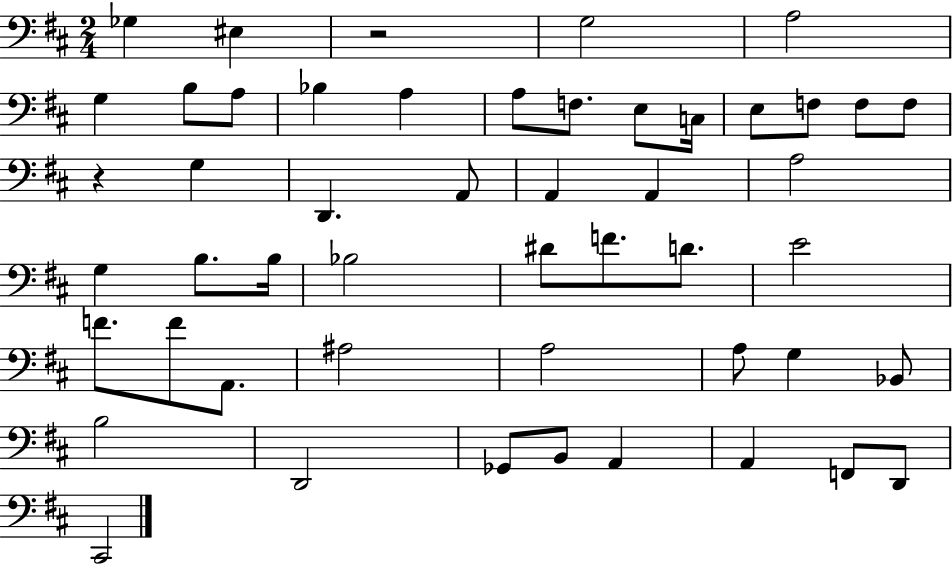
{
  \clef bass
  \numericTimeSignature
  \time 2/4
  \key d \major
  ges4 eis4 | r2 | g2 | a2 | \break g4 b8 a8 | bes4 a4 | a8 f8. e8 c16 | e8 f8 f8 f8 | \break r4 g4 | d,4. a,8 | a,4 a,4 | a2 | \break g4 b8. b16 | bes2 | dis'8 f'8. d'8. | e'2 | \break f'8. f'8 a,8. | ais2 | a2 | a8 g4 bes,8 | \break b2 | d,2 | ges,8 b,8 a,4 | a,4 f,8 d,8 | \break cis,2 | \bar "|."
}